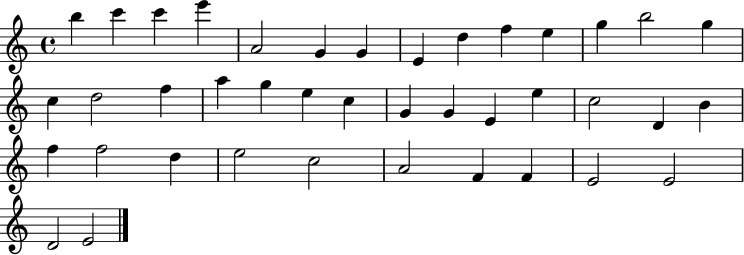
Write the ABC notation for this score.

X:1
T:
M:C
L:1/8
K:C
b2 c'2 c'2 e'2 | A4 G2 G2 | E2 d2 f2 e2 | g2 b4 g2 |
c2 d4 f2 | a2 g2 e2 c2 | G2 G2 E2 e2 | c4 D2 B2 |
f2 f4 d2 | e4 c4 | A4 F2 F2 | E4 E4 |
D4 E4 |]